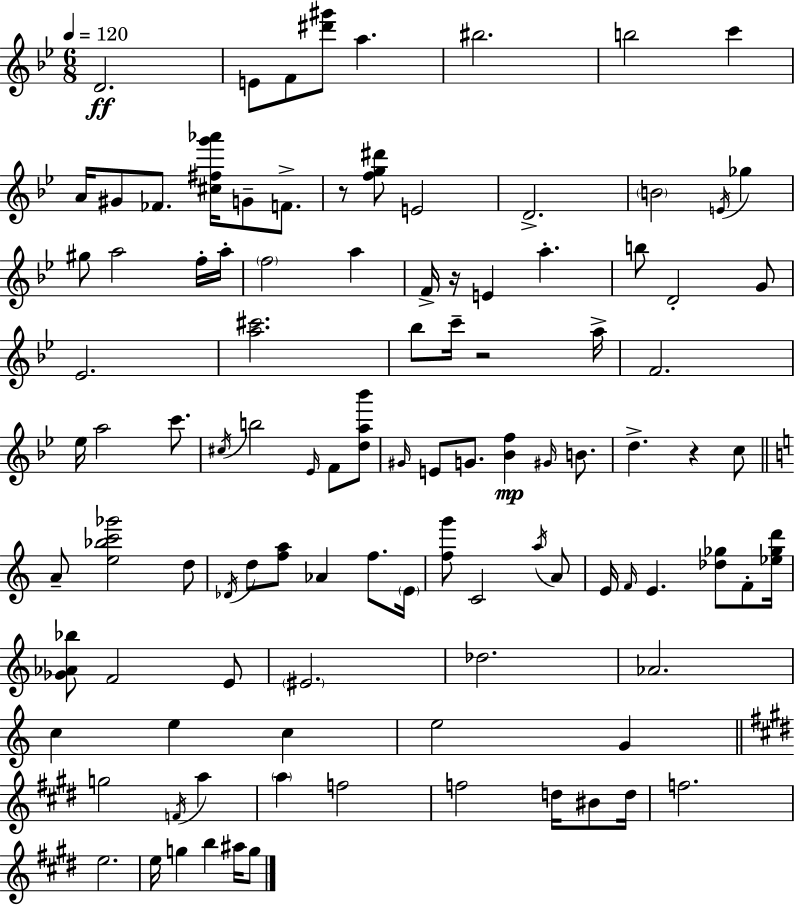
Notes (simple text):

D4/h. E4/e F4/e [D#6,G#6]/e A5/q. B#5/h. B5/h C6/q A4/s G#4/e Fb4/e. [C#5,F#5,G6,Ab6]/s G4/e F4/e. R/e [F5,G5,D#6]/e E4/h D4/h. B4/h {E4/s} Gb5/q G#5/e A5/h F5/s A5/s F5/h A5/q F4/s R/s E4/q A5/q. B5/e D4/h G4/e Eb4/h. [A5,C#6]/h. Bb5/e C6/s R/h A5/s F4/h. Eb5/s A5/h C6/e. {C#5/s} B5/h {Eb4/s} F4/e [D5,A5,Bb6]/e {G#4/s} E4/e G4/e. [Bb4,F5]/q {G#4/s} B4/e. D5/q. R/q C5/e A4/e [E5,Bb5,C6,Gb6]/h D5/e {Db4/s} D5/e [F5,A5]/e Ab4/q F5/e. E4/s [F5,G6]/e C4/h {A5/s} A4/e E4/s {F4/s} E4/q. [Db5,Gb5]/e F4/e [Eb5,Gb5,D6]/s [Gb4,Ab4,Bb5]/e F4/h E4/e E#4/h. Db5/h. Ab4/h. C5/q E5/q C5/q E5/h G4/q G5/h {F4/s} A5/q A5/q F5/h F5/h D5/s B#4/e D5/s F5/h. E5/h. E5/s G5/q B5/q A#5/s G5/e